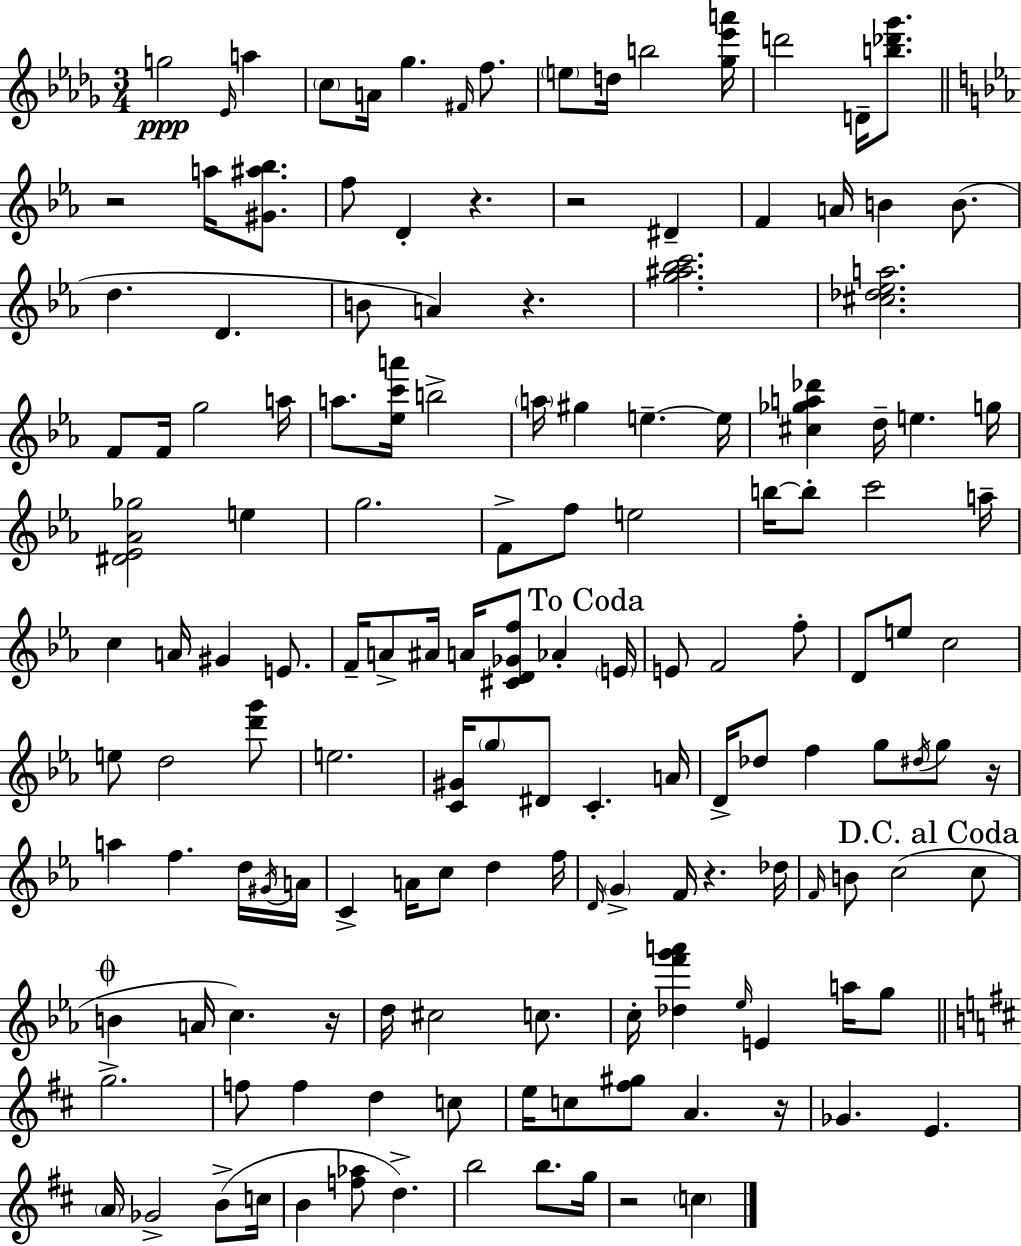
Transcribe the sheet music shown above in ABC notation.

X:1
T:
M:3/4
L:1/8
K:Bbm
!ppp!=g4 {E/2} =a2 | c =A/2 g3 {^F/2} =f3/2 | =e =d/2 =b4 [g_e'=a']/2 | =d'4 !tenuto!=D/2 [=b_d'g']3/2 ||
K:Eb
z4 =a/2 [^G^ab]3/2 | f .D2 z3 | z4 !tenuto!^D2 | F2 =A/2 =B2 (=B3/2 |
d3 D3 | =B =A2) z3 | [g^abc']6 | [^c_de=a]6 |
F F/2 g4 =a/2 | =a3/2 [ec'=a']/2 !accent!=b4 | =a/2 ^g2 !tenuto!=e3- =e/2 | [^c_g=a_d']2 !tenuto!=d/2 =e3 =g/2 |
[^DEA_g]4 =e2 | g6 | !accent!F f =e4 | =b/2- .=b c'4 !tenuto!=a/2 |
c2 =A/2 ^G2 =E3/2 | !tenuto!F/2 !accent!=A ^A/2 =A/2 [^CD_Gf] ._A2 =E/2 "^To Coda"| =E F4 .f | D =e c4 |
=e d4 [d'g'] | =e6 | [C^G]/2 =g ^D .C3 =A/2 | !accent!D/2 _d f2 g {/^d/2} g z/2 |
=a2 f3 d/2 {/^G/2} =A/2 | !accent!C2 =A/2 c d2 f/2 | {D/2} !accent!G2 F/2 z3 _d/2 | {F/2} =B (c4 c "^D.C. al Coda"|
!coda!=B2 =A/2 c3) z/2 | d/2 ^c4 =c3/2 | .c/2 [_df'g'=a']2 {e/2} =E2 =a/2 g ||
K:D
!accent!g6 | =f =f2 d2 =c | e/2 =c [f^g] A3 z/2 | _G3 E3 |
A/2 !accent!_G4 (!accent!B =c/2 | B2 [=f_a] !accent!d3) | b4 b3/2 g/2 | z4 =c2 |]